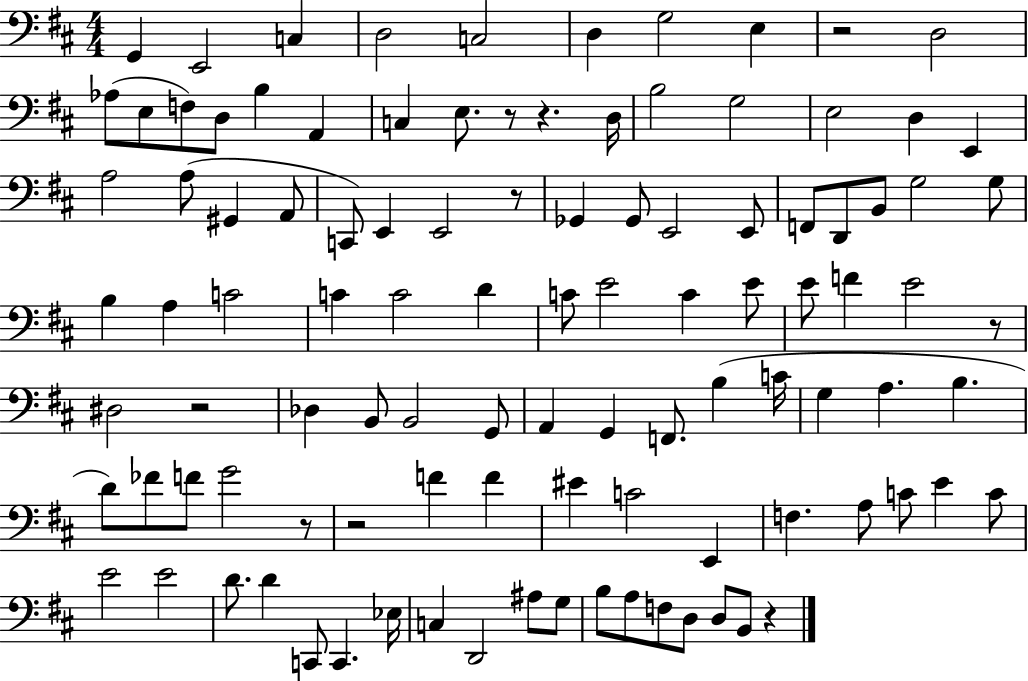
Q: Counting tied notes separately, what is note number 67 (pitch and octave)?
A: Fb4